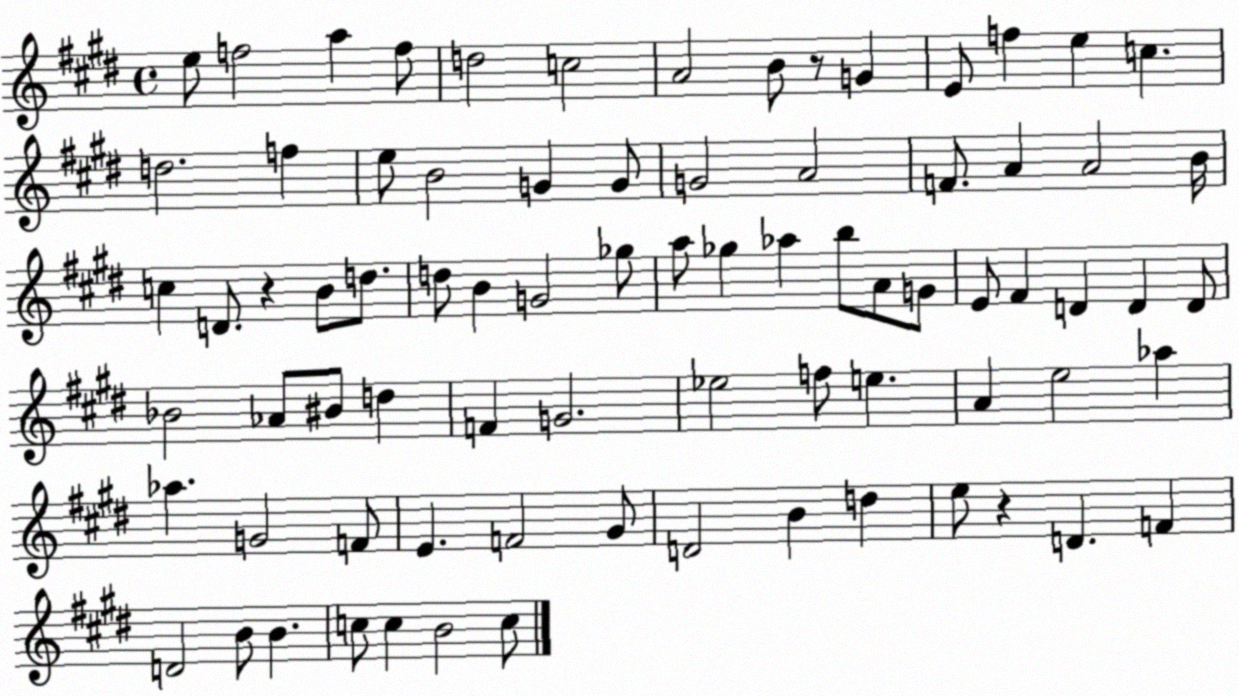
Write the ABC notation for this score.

X:1
T:
M:C
L:1/8
K:E
e =f4 a2 =f | =d4 =c4 | A4 B z =G2 | E =f2 e2 =c3 |
=d6 =f2 | e B4 =G2 =G | =G4 A4 | =F3/2 A2 A4 B/2 |
=c2 =D3/2 z2 B =d3/2 | =d B2 =G4 _g | a _g2 _a2 b =A =G | E F2 =D2 =D2 =D |
_B4 _A ^B =d2 | =F2 =G6 | _e4 =f =e3 | A2 e4 _a2 |
_a3 =G4 =F | E3 =F4 G | =D4 B2 =d2 | e z2 =D3 =F2 |
=D4 B B3 | =c =c2 B4 =c |]